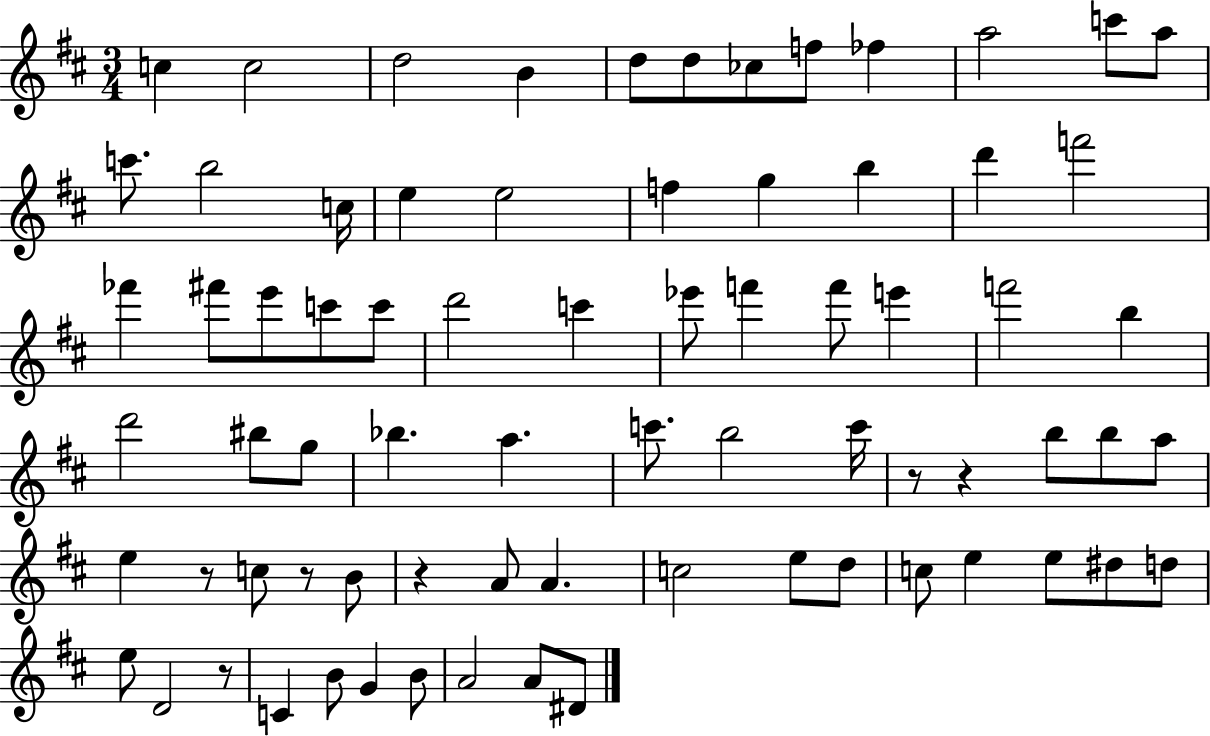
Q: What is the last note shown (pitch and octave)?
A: D#4